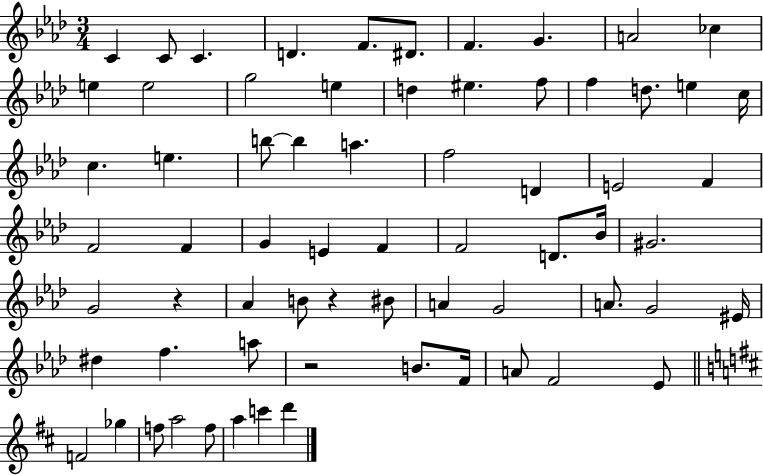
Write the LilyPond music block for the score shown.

{
  \clef treble
  \numericTimeSignature
  \time 3/4
  \key aes \major
  c'4 c'8 c'4. | d'4. f'8. dis'8. | f'4. g'4. | a'2 ces''4 | \break e''4 e''2 | g''2 e''4 | d''4 eis''4. f''8 | f''4 d''8. e''4 c''16 | \break c''4. e''4. | b''8~ b''4 a''4. | f''2 d'4 | e'2 f'4 | \break f'2 f'4 | g'4 e'4 f'4 | f'2 d'8. bes'16 | gis'2. | \break g'2 r4 | aes'4 b'8 r4 bis'8 | a'4 g'2 | a'8. g'2 eis'16 | \break dis''4 f''4. a''8 | r2 b'8. f'16 | a'8 f'2 ees'8 | \bar "||" \break \key d \major f'2 ges''4 | f''8 a''2 f''8 | a''4 c'''4 d'''4 | \bar "|."
}